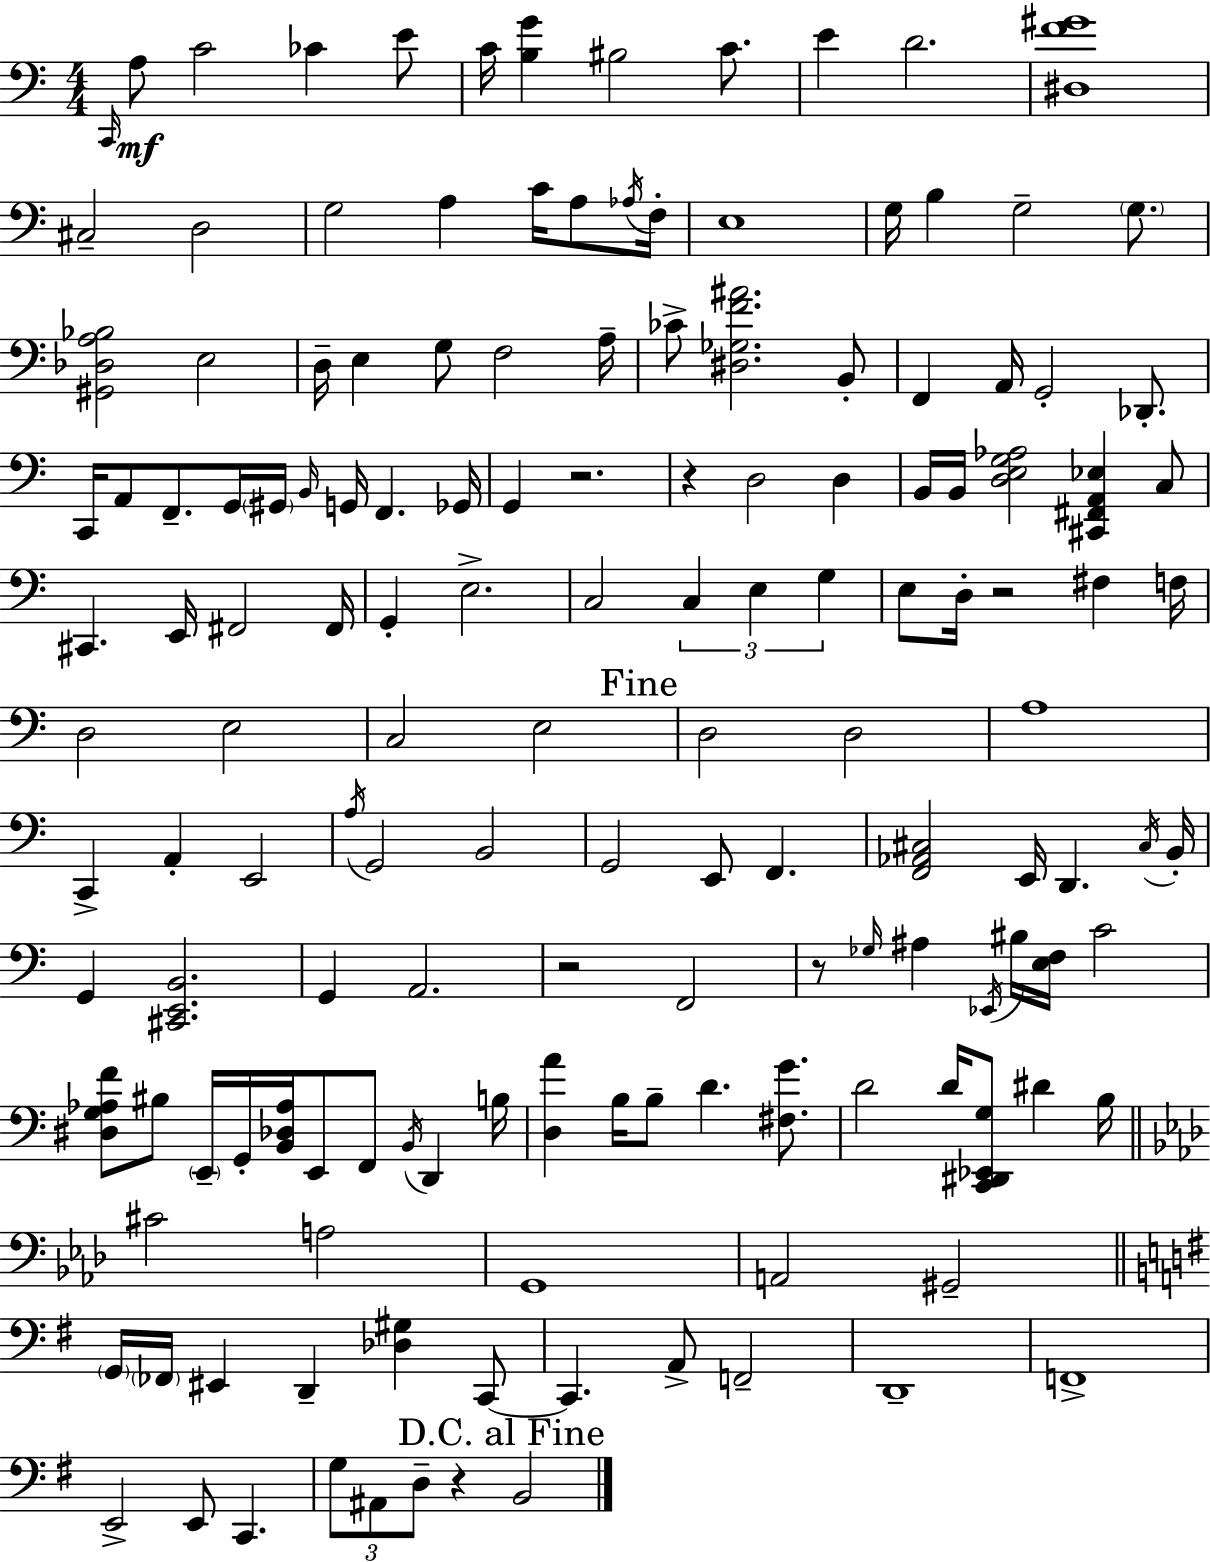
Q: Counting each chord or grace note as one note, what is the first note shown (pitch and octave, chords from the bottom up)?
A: C2